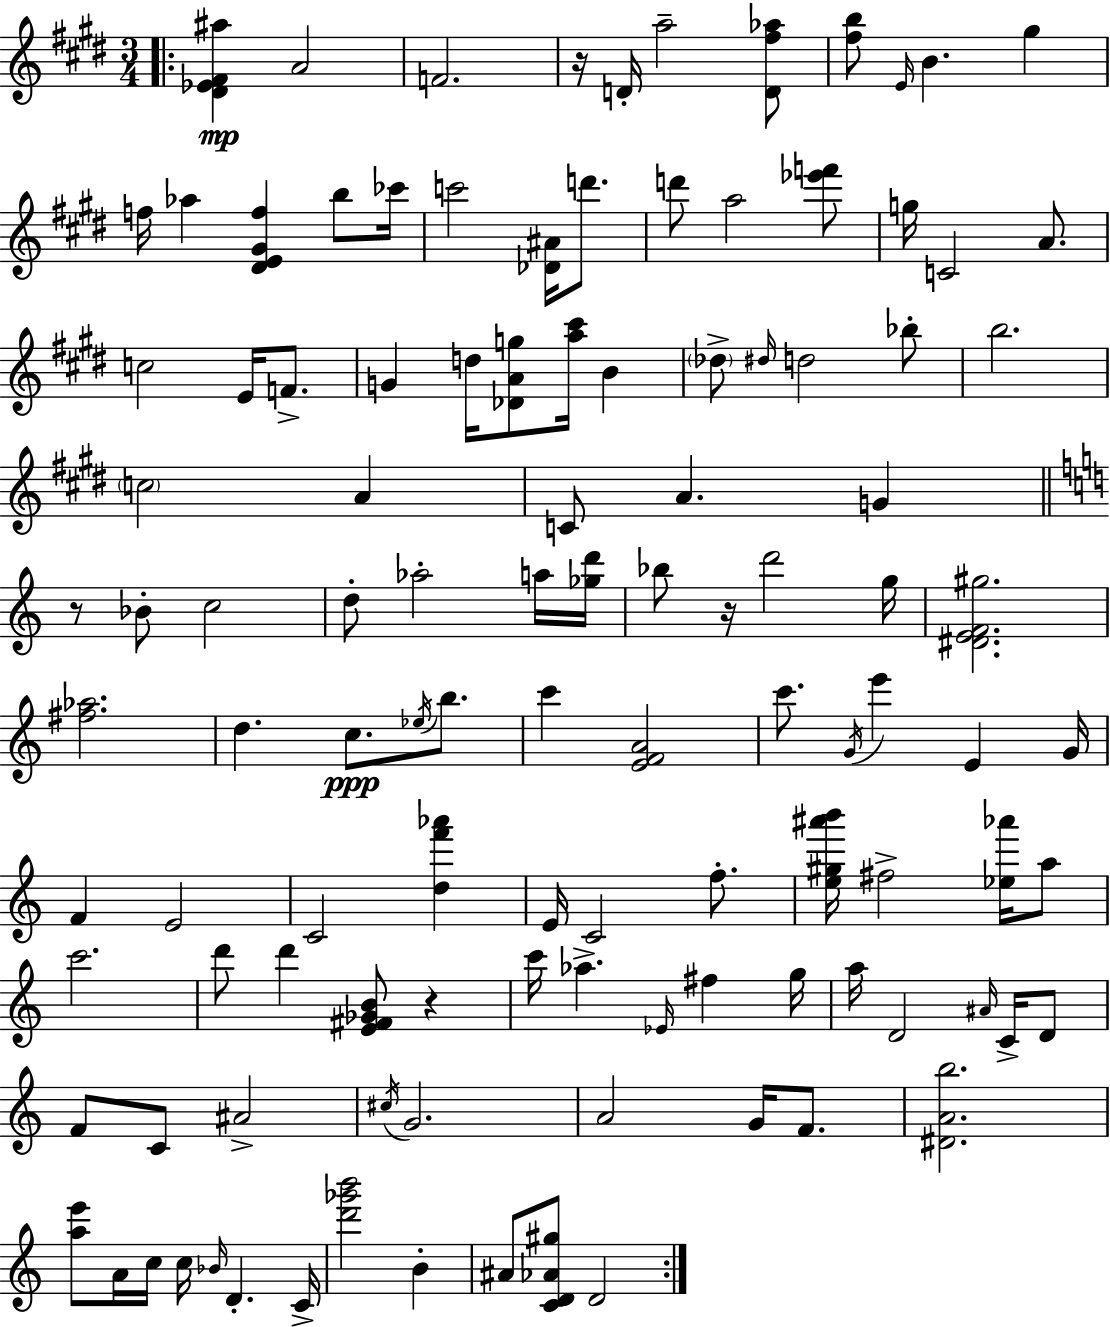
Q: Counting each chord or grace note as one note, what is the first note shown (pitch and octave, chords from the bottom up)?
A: [D#4,Eb4,F#4,A#5]